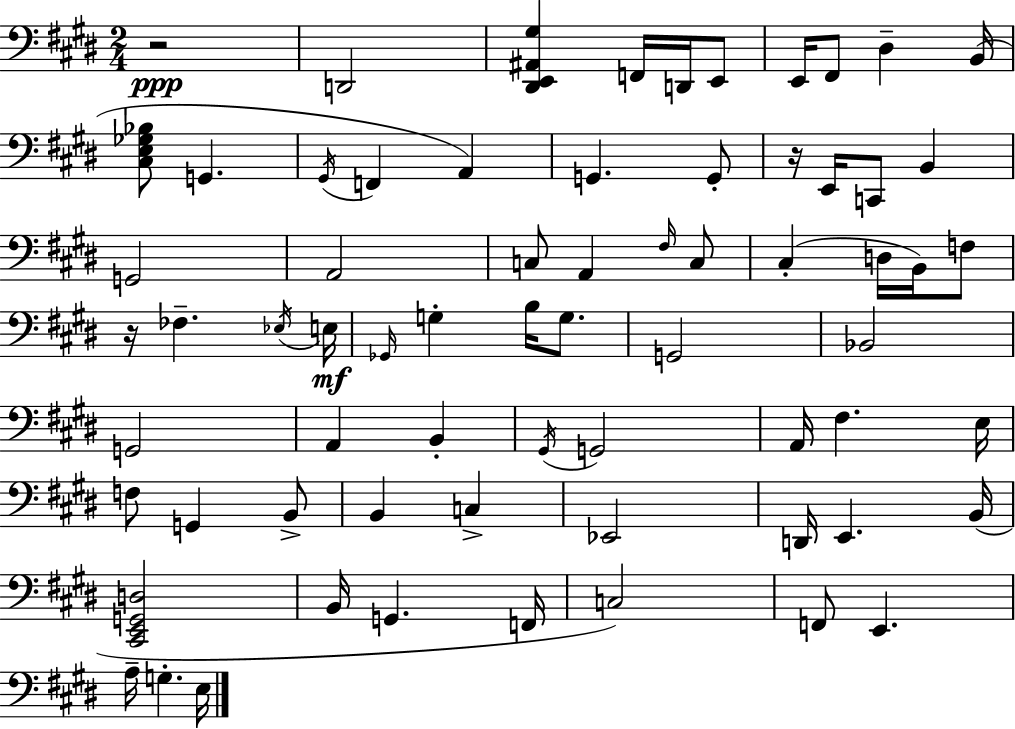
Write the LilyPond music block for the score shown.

{
  \clef bass
  \numericTimeSignature
  \time 2/4
  \key e \major
  r2\ppp | d,2 | <dis, e, ais, gis>4 f,16 d,16 e,8 | e,16 fis,8 dis4-- b,16( | \break <cis e ges bes>8 g,4. | \acciaccatura { gis,16 } f,4 a,4) | g,4. g,8-. | r16 e,16 c,8 b,4 | \break g,2 | a,2 | c8 a,4 \grace { fis16 } c8 | cis4-.( d16 b,16) f8 | \break r16 fes4.-- \acciaccatura { ees16 } e16\mf | \grace { ges,16 } g4-. b16 g8. | g,2 | bes,2 | \break g,2 | a,4 b,4-. | \acciaccatura { gis,16 } g,2 | a,16 fis4. e16 | \break f8 g,4 b,8-> | b,4 c4-> | ees,2 | d,16 e,4. b,16( | \break <cis, e, g, d>2 | b,16 g,4. f,16 | c2) | f,8 e,4. | \break a16-- g4.-. e16 | \bar "|."
}